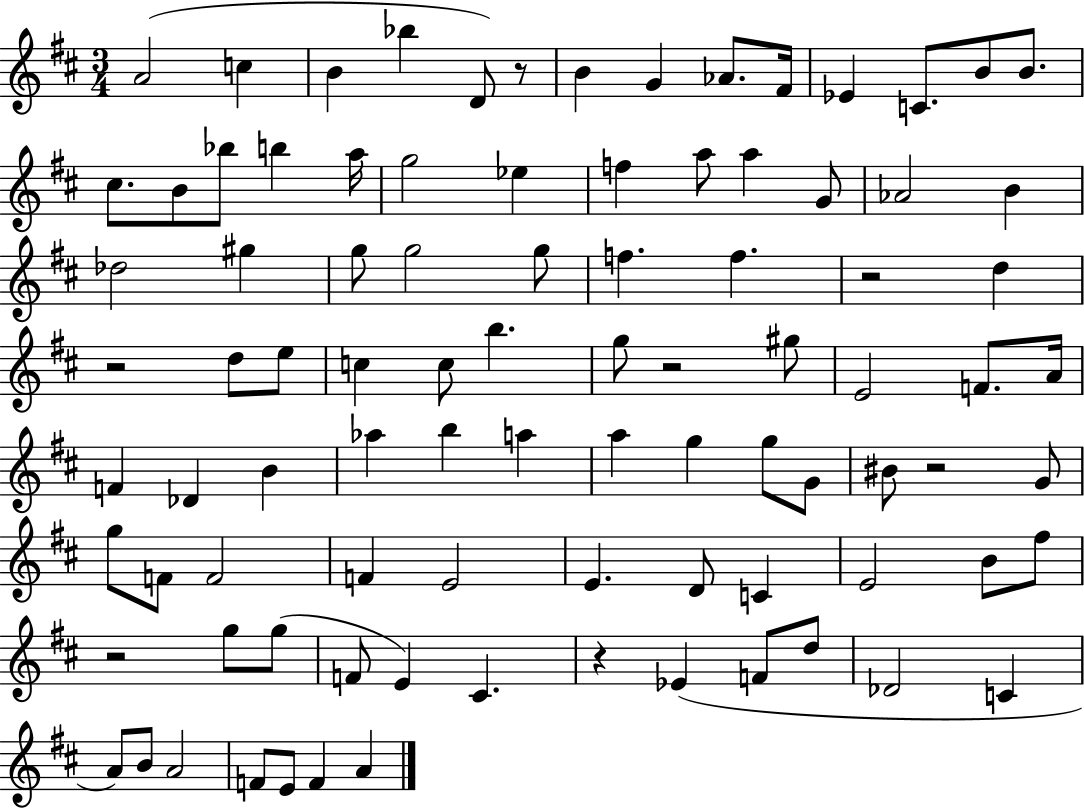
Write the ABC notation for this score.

X:1
T:
M:3/4
L:1/8
K:D
(A4 =c2 | B2 _b2 D) z | B2 G2 _A3/2 F/2 | _E2 =C3/2 B B3/2 |
c3/2 B _b =b2 a/2 | g4 _e2 | =f2 a a2 G | _A4 B2 |
_d4 ^g2 | g g4 g | =f3 =f3 | z4 d2 |
z4 d e | =c2 =c b3 | g z4 ^g | E4 =F3/2 A/2 |
=F2 _D2 B2 | _a2 b2 =a2 | a2 g2 g G | ^B z4 G |
g =F =F4 | =F2 E4 | E3 D =C2 | E4 B f |
z4 g (g | =F E2) C3 | z2 (_E2 =F d | _D4 =C2 |
A) B A4 | =F E =F2 A2 |]